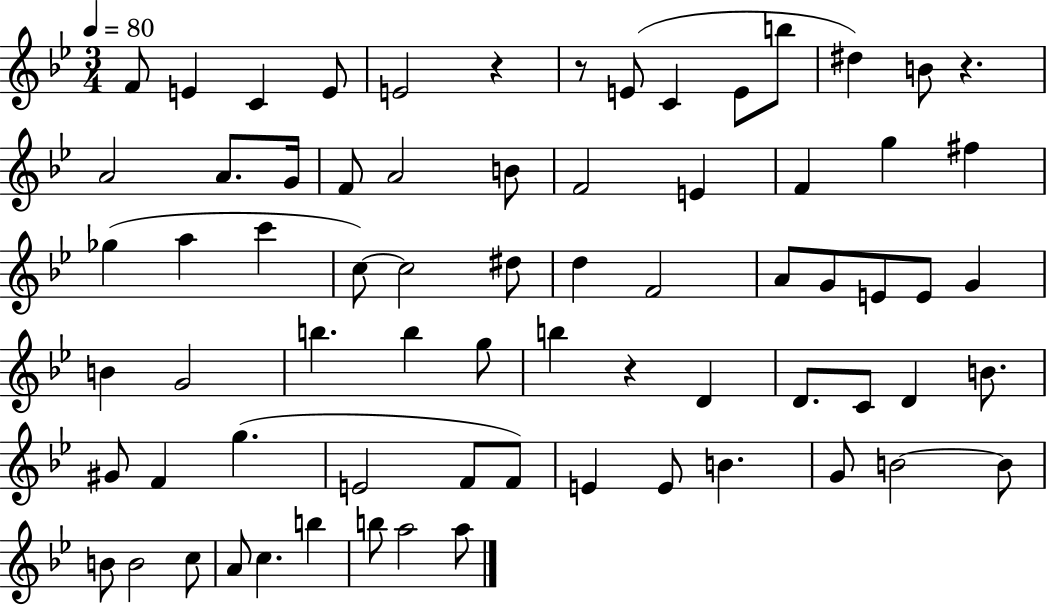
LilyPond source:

{
  \clef treble
  \numericTimeSignature
  \time 3/4
  \key bes \major
  \tempo 4 = 80
  f'8 e'4 c'4 e'8 | e'2 r4 | r8 e'8( c'4 e'8 b''8 | dis''4) b'8 r4. | \break a'2 a'8. g'16 | f'8 a'2 b'8 | f'2 e'4 | f'4 g''4 fis''4 | \break ges''4( a''4 c'''4 | c''8~) c''2 dis''8 | d''4 f'2 | a'8 g'8 e'8 e'8 g'4 | \break b'4 g'2 | b''4. b''4 g''8 | b''4 r4 d'4 | d'8. c'8 d'4 b'8. | \break gis'8 f'4 g''4.( | e'2 f'8 f'8) | e'4 e'8 b'4. | g'8 b'2~ b'8 | \break b'8 b'2 c''8 | a'8 c''4. b''4 | b''8 a''2 a''8 | \bar "|."
}